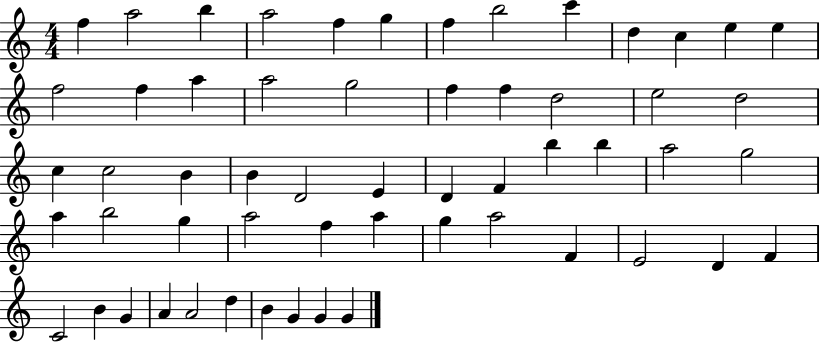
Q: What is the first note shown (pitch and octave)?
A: F5